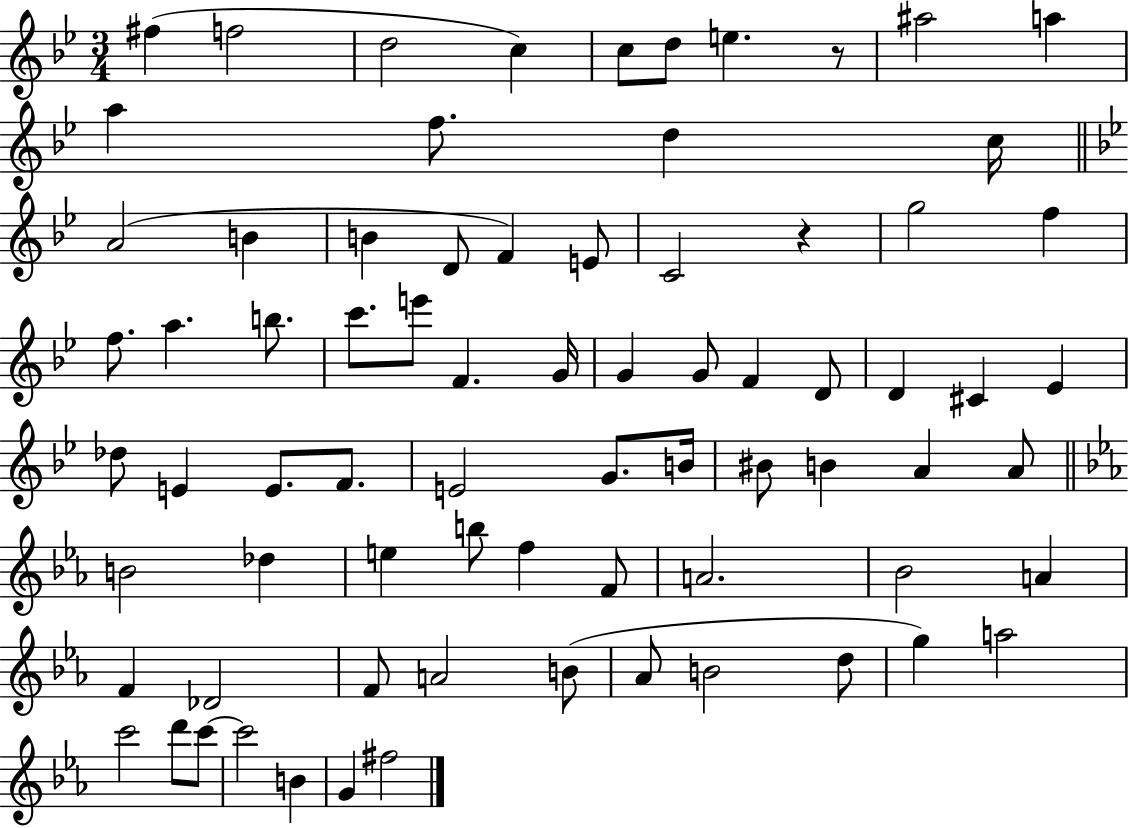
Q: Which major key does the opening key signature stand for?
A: Bb major